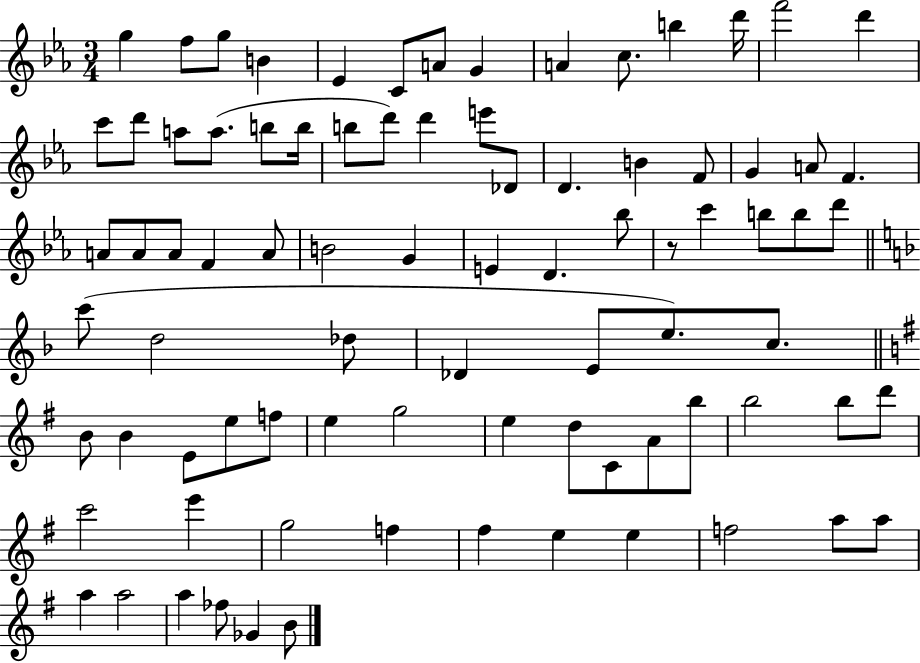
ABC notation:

X:1
T:
M:3/4
L:1/8
K:Eb
g2 f g =B2 | E2 C =A G2 | =A2 c3/2 =b2 d'/2 | f'4 d'2 |
c' d' =a (=a3/2 =b =b/2 | =b d') d'2 =e' _D | D3 =B2 F | G2 =A F3 |
=A =A =A F2 =A | =B4 G2 | =E2 D3 b | z c'2 =b =b d' ||
K:Dm
(c' d4 _d | _D2 E e3/2) c3/2 ||
K:Em
B B2 E e =f | e2 g4 | e2 d C A b | b4 b d' |
c'4 e'2 | g4 =f2 | f2 e2 e2 | =f4 a a |
a2 a4 | a2 _f _G2 B |]